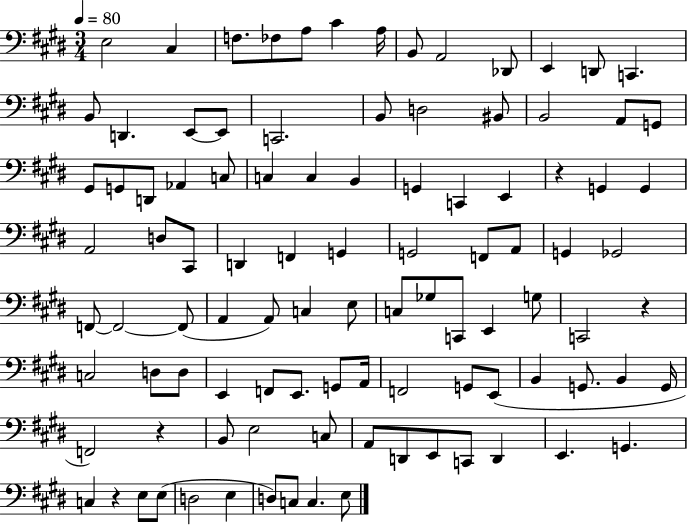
E3/h C#3/q F3/e. Fb3/e A3/e C#4/q A3/s B2/e A2/h Db2/e E2/q D2/e C2/q. B2/e D2/q. E2/e E2/e C2/h. B2/e D3/h B#2/e B2/h A2/e G2/e G#2/e G2/e D2/e Ab2/q C3/e C3/q C3/q B2/q G2/q C2/q E2/q R/q G2/q G2/q A2/h D3/e C#2/e D2/q F2/q G2/q G2/h F2/e A2/e G2/q Gb2/h F2/e F2/h F2/e A2/q A2/e C3/q E3/e C3/e Gb3/e C2/e E2/q G3/e C2/h R/q C3/h D3/e D3/e E2/q F2/e E2/e. G2/e A2/s F2/h G2/e E2/e B2/q G2/e. B2/q G2/s F2/h R/q B2/e E3/h C3/e A2/e D2/e E2/e C2/e D2/q E2/q. G2/q. C3/q R/q E3/e E3/e D3/h E3/q D3/e C3/e C3/q. E3/e